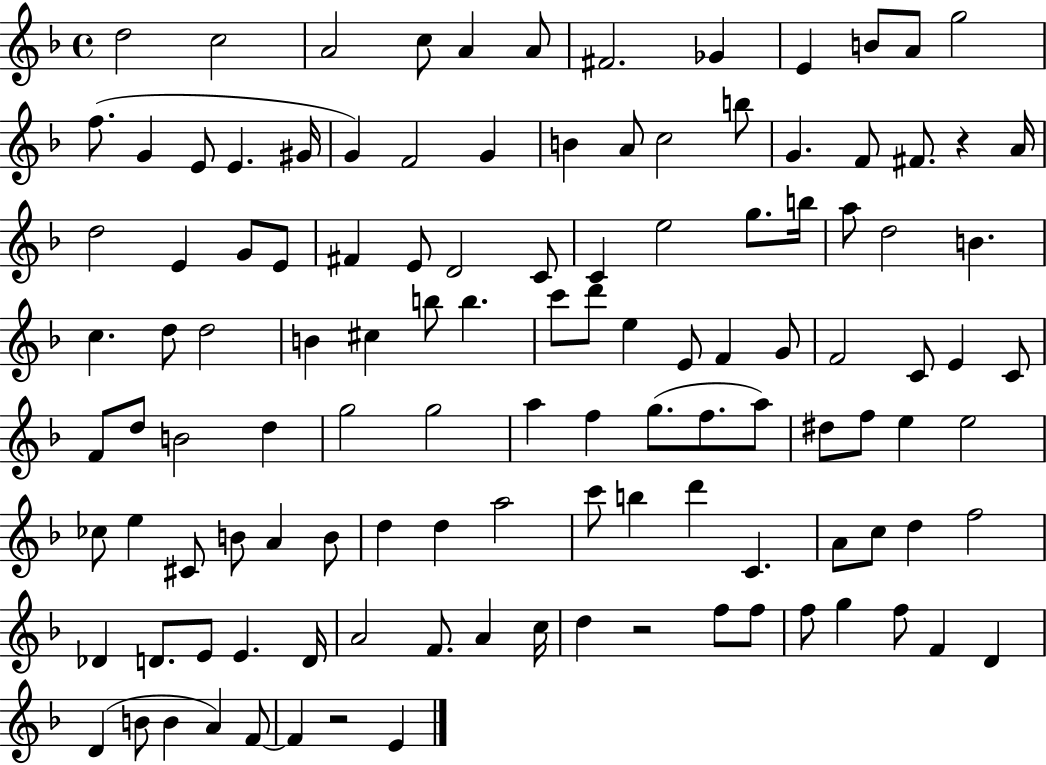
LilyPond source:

{
  \clef treble
  \time 4/4
  \defaultTimeSignature
  \key f \major
  d''2 c''2 | a'2 c''8 a'4 a'8 | fis'2. ges'4 | e'4 b'8 a'8 g''2 | \break f''8.( g'4 e'8 e'4. gis'16 | g'4) f'2 g'4 | b'4 a'8 c''2 b''8 | g'4. f'8 fis'8. r4 a'16 | \break d''2 e'4 g'8 e'8 | fis'4 e'8 d'2 c'8 | c'4 e''2 g''8. b''16 | a''8 d''2 b'4. | \break c''4. d''8 d''2 | b'4 cis''4 b''8 b''4. | c'''8 d'''8 e''4 e'8 f'4 g'8 | f'2 c'8 e'4 c'8 | \break f'8 d''8 b'2 d''4 | g''2 g''2 | a''4 f''4 g''8.( f''8. a''8) | dis''8 f''8 e''4 e''2 | \break ces''8 e''4 cis'8 b'8 a'4 b'8 | d''4 d''4 a''2 | c'''8 b''4 d'''4 c'4. | a'8 c''8 d''4 f''2 | \break des'4 d'8. e'8 e'4. d'16 | a'2 f'8. a'4 c''16 | d''4 r2 f''8 f''8 | f''8 g''4 f''8 f'4 d'4 | \break d'4( b'8 b'4 a'4) f'8~ | f'4 r2 e'4 | \bar "|."
}